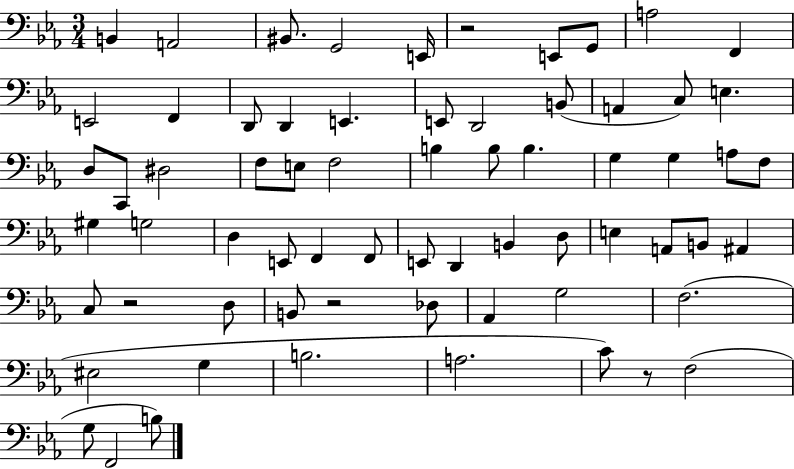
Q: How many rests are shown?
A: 4